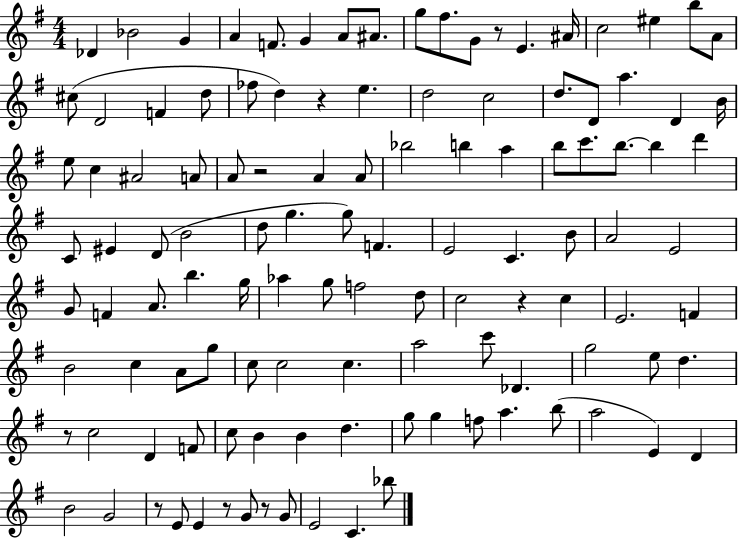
X:1
T:
M:4/4
L:1/8
K:G
_D2 _B4 G2 | A2 =F3/2 G2 A ^A3/2 | g f3/2 G z E3 ^A/2 | c4 ^e2 b A |
(^c D4 =F2 d | _f d2) z2 e3 | d4 c4 | d3/2 D a3 D2 B/2 |
e c2 ^A4 =A | A z4 A2 A | _b4 =b2 a2 | b c'3/2 b3/2- b2 d'2 |
C ^E2 (D B4 | d g3 g) =F3 | E4 C3 B | A4 E4 |
G =F2 A3/2 b3 g/2 | _a2 g =f4 d | c4 z2 c2 | E6 =F2 |
B4 c2 A g | c c4 c3 | a4 c' _D3 | g4 e d3 |
z c4 D2 =F | c B2 B2 d3 | g g2 =f a3 (b | a4 E2) D2 |
B4 G4 | z E E2 z G z G | E4 C3 _b |]